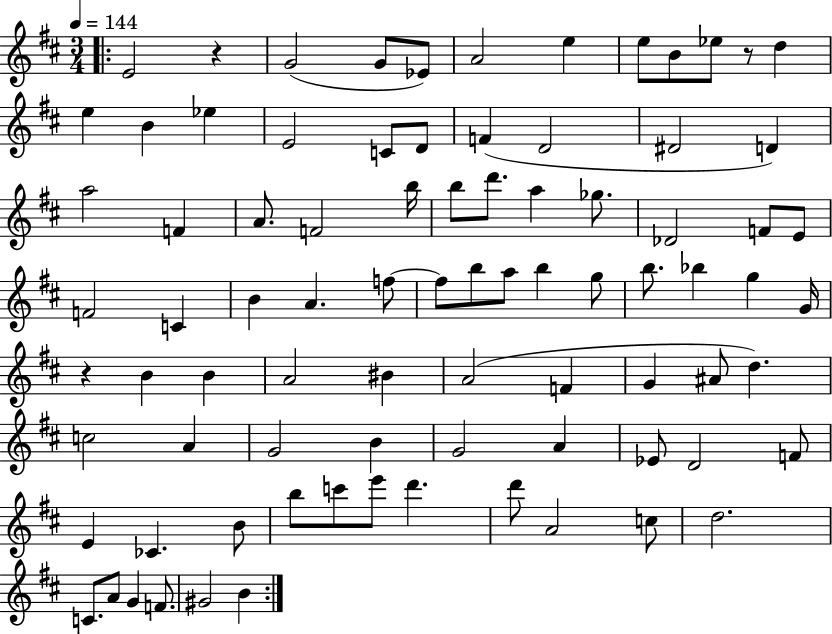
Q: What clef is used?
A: treble